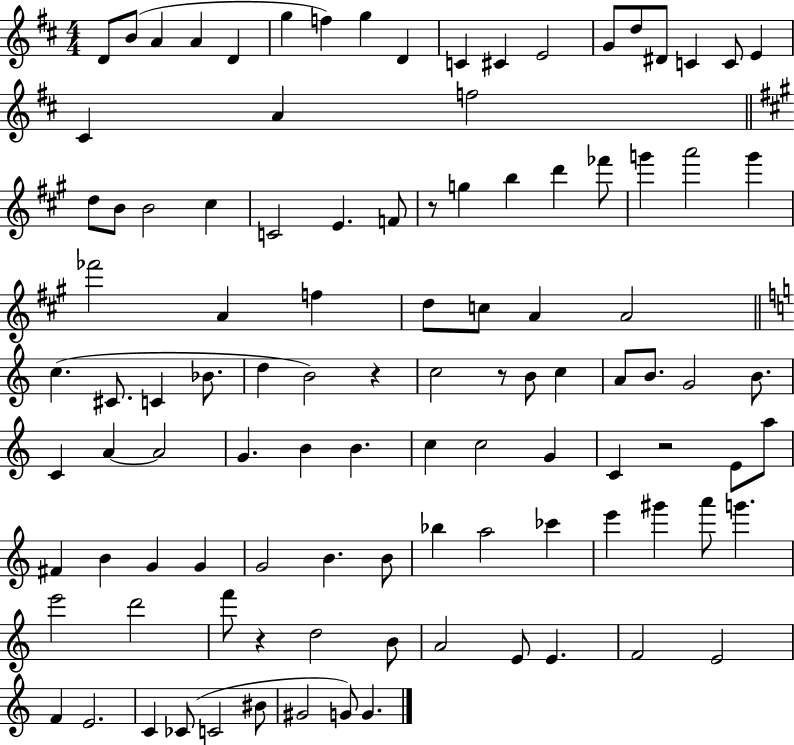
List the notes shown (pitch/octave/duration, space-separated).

D4/e B4/e A4/q A4/q D4/q G5/q F5/q G5/q D4/q C4/q C#4/q E4/h G4/e D5/e D#4/e C4/q C4/e E4/q C#4/q A4/q F5/h D5/e B4/e B4/h C#5/q C4/h E4/q. F4/e R/e G5/q B5/q D6/q Fb6/e G6/q A6/h G6/q Fb6/h A4/q F5/q D5/e C5/e A4/q A4/h C5/q. C#4/e. C4/q Bb4/e. D5/q B4/h R/q C5/h R/e B4/e C5/q A4/e B4/e. G4/h B4/e. C4/q A4/q A4/h G4/q. B4/q B4/q. C5/q C5/h G4/q C4/q R/h E4/e A5/e F#4/q B4/q G4/q G4/q G4/h B4/q. B4/e Bb5/q A5/h Cb6/q E6/q G#6/q A6/e G6/q. E6/h D6/h F6/e R/q D5/h B4/e A4/h E4/e E4/q. F4/h E4/h F4/q E4/h. C4/q Cb4/e C4/h B#4/e G#4/h G4/e G4/q.